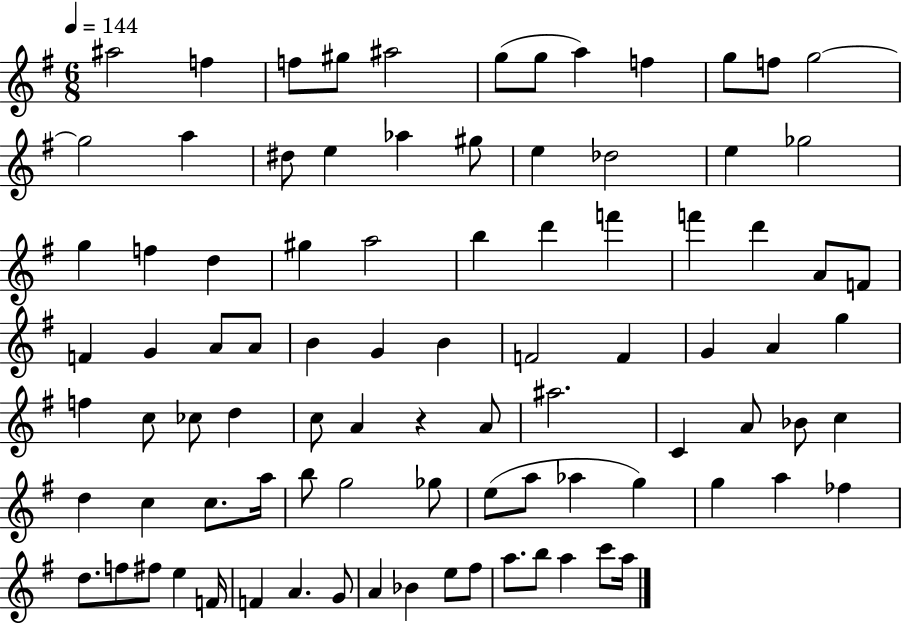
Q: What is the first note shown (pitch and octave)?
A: A#5